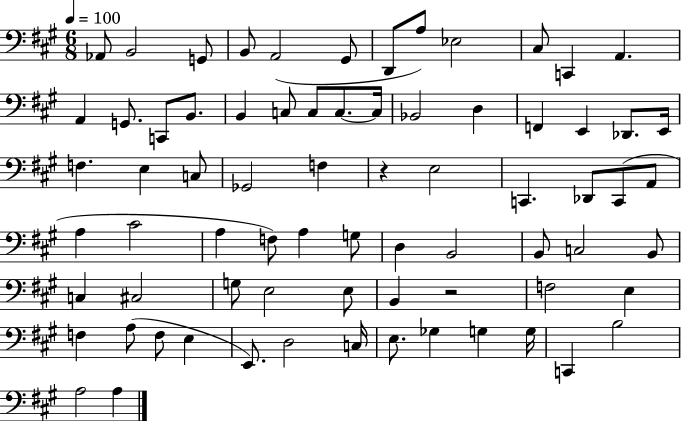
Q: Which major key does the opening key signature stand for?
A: A major